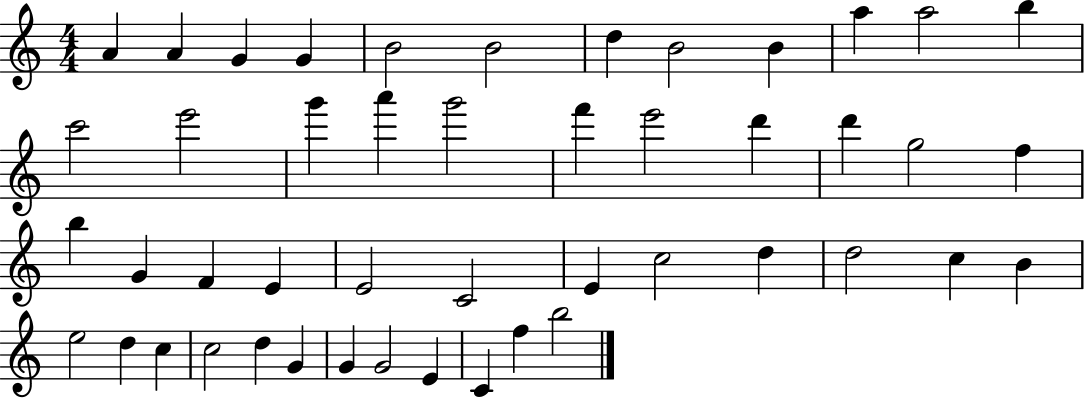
{
  \clef treble
  \numericTimeSignature
  \time 4/4
  \key c \major
  a'4 a'4 g'4 g'4 | b'2 b'2 | d''4 b'2 b'4 | a''4 a''2 b''4 | \break c'''2 e'''2 | g'''4 a'''4 g'''2 | f'''4 e'''2 d'''4 | d'''4 g''2 f''4 | \break b''4 g'4 f'4 e'4 | e'2 c'2 | e'4 c''2 d''4 | d''2 c''4 b'4 | \break e''2 d''4 c''4 | c''2 d''4 g'4 | g'4 g'2 e'4 | c'4 f''4 b''2 | \break \bar "|."
}